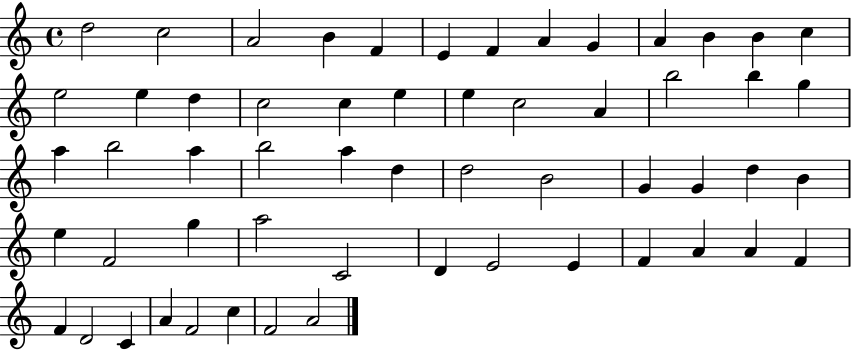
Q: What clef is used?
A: treble